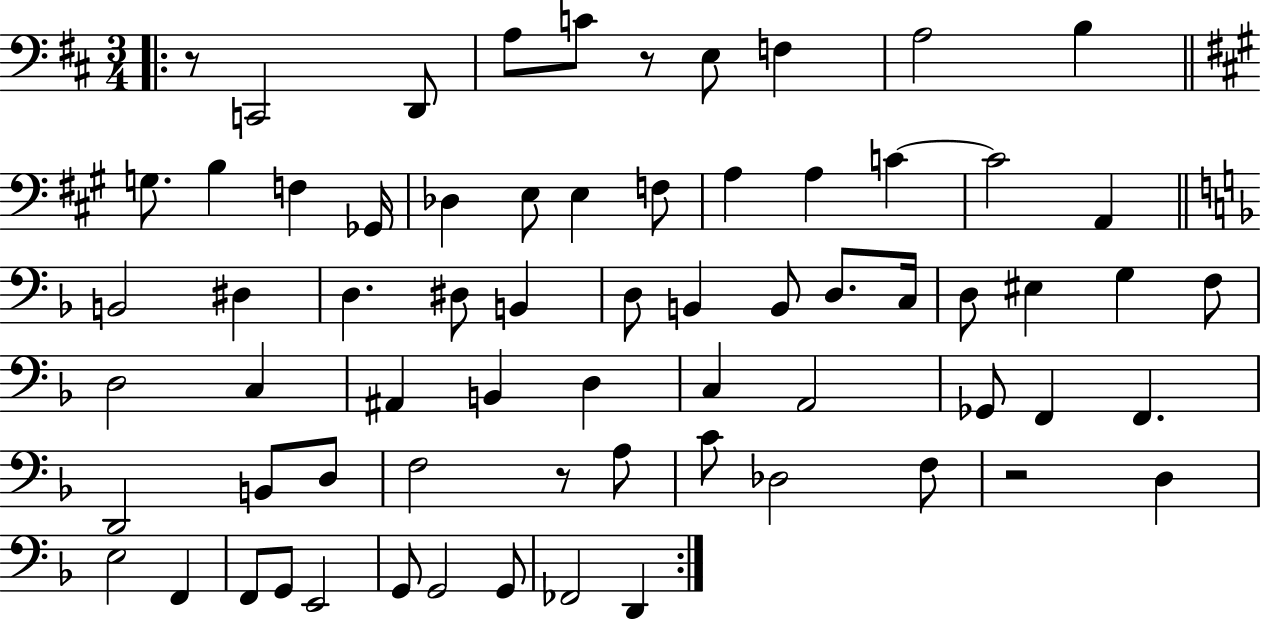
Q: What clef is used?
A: bass